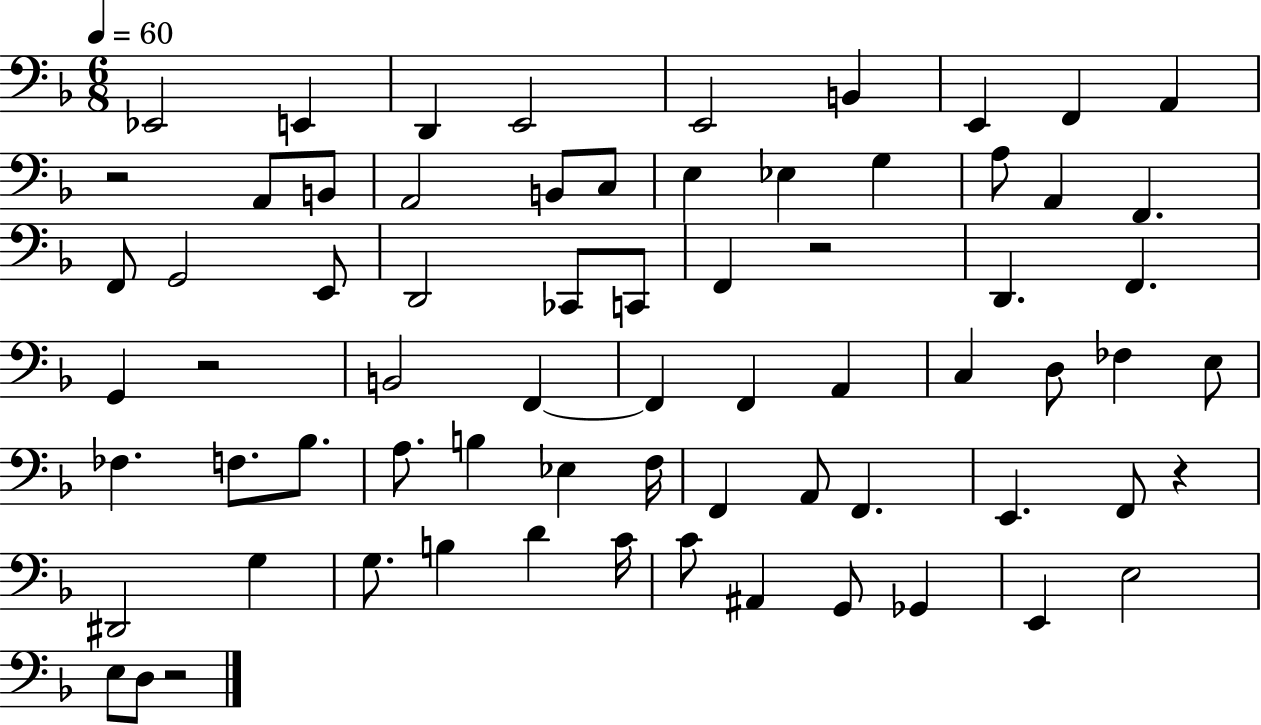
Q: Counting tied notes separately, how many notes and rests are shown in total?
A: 70